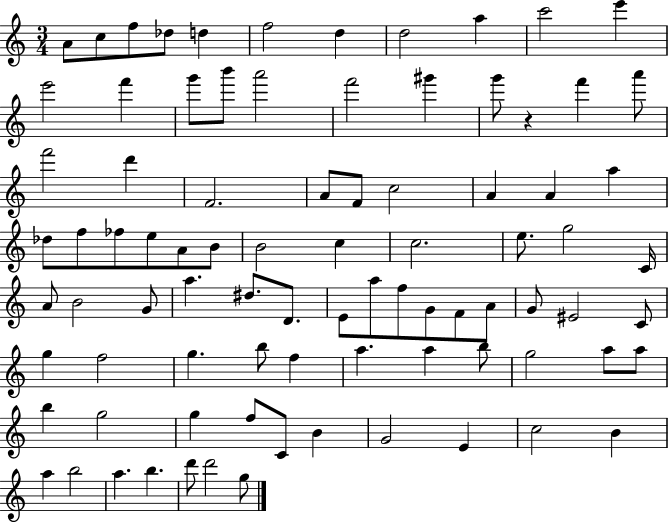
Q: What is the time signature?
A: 3/4